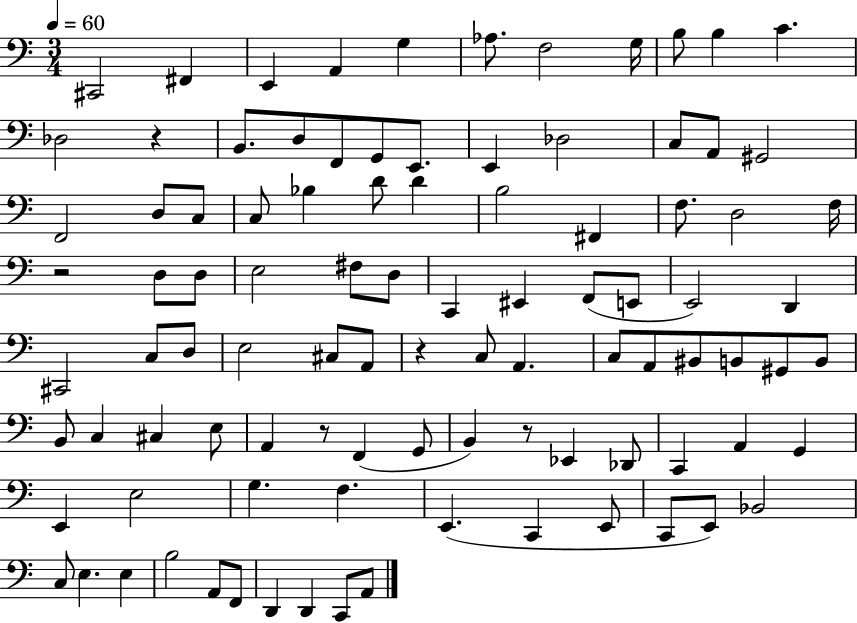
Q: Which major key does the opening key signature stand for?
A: C major